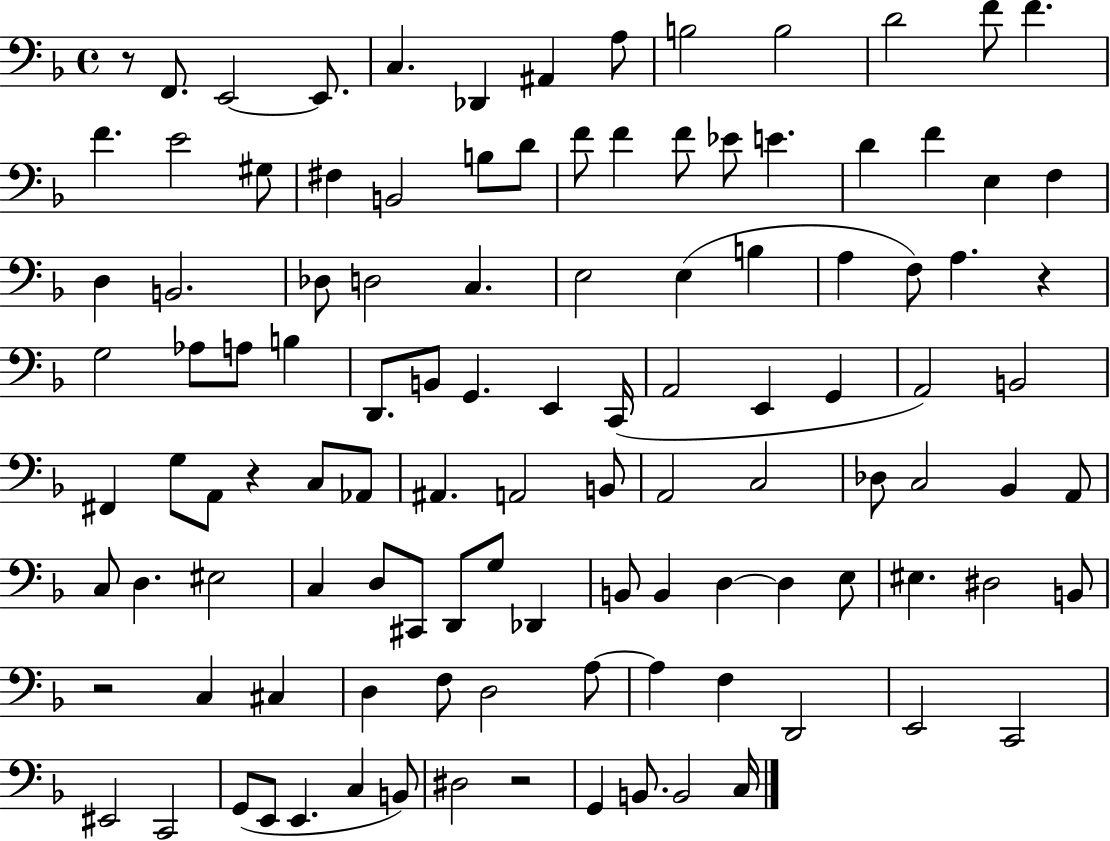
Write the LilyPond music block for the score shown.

{
  \clef bass
  \time 4/4
  \defaultTimeSignature
  \key f \major
  r8 f,8. e,2~ e,8. | c4. des,4 ais,4 a8 | b2 b2 | d'2 f'8 f'4. | \break f'4. e'2 gis8 | fis4 b,2 b8 d'8 | f'8 f'4 f'8 ees'8 e'4. | d'4 f'4 e4 f4 | \break d4 b,2. | des8 d2 c4. | e2 e4( b4 | a4 f8) a4. r4 | \break g2 aes8 a8 b4 | d,8. b,8 g,4. e,4 c,16( | a,2 e,4 g,4 | a,2) b,2 | \break fis,4 g8 a,8 r4 c8 aes,8 | ais,4. a,2 b,8 | a,2 c2 | des8 c2 bes,4 a,8 | \break c8 d4. eis2 | c4 d8 cis,8 d,8 g8 des,4 | b,8 b,4 d4~ d4 e8 | eis4. dis2 b,8 | \break r2 c4 cis4 | d4 f8 d2 a8~ | a4 f4 d,2 | e,2 c,2 | \break eis,2 c,2 | g,8( e,8 e,4. c4 b,8) | dis2 r2 | g,4 b,8. b,2 c16 | \break \bar "|."
}